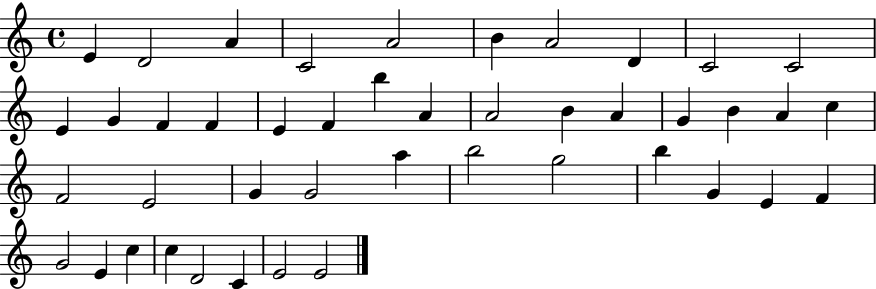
{
  \clef treble
  \time 4/4
  \defaultTimeSignature
  \key c \major
  e'4 d'2 a'4 | c'2 a'2 | b'4 a'2 d'4 | c'2 c'2 | \break e'4 g'4 f'4 f'4 | e'4 f'4 b''4 a'4 | a'2 b'4 a'4 | g'4 b'4 a'4 c''4 | \break f'2 e'2 | g'4 g'2 a''4 | b''2 g''2 | b''4 g'4 e'4 f'4 | \break g'2 e'4 c''4 | c''4 d'2 c'4 | e'2 e'2 | \bar "|."
}